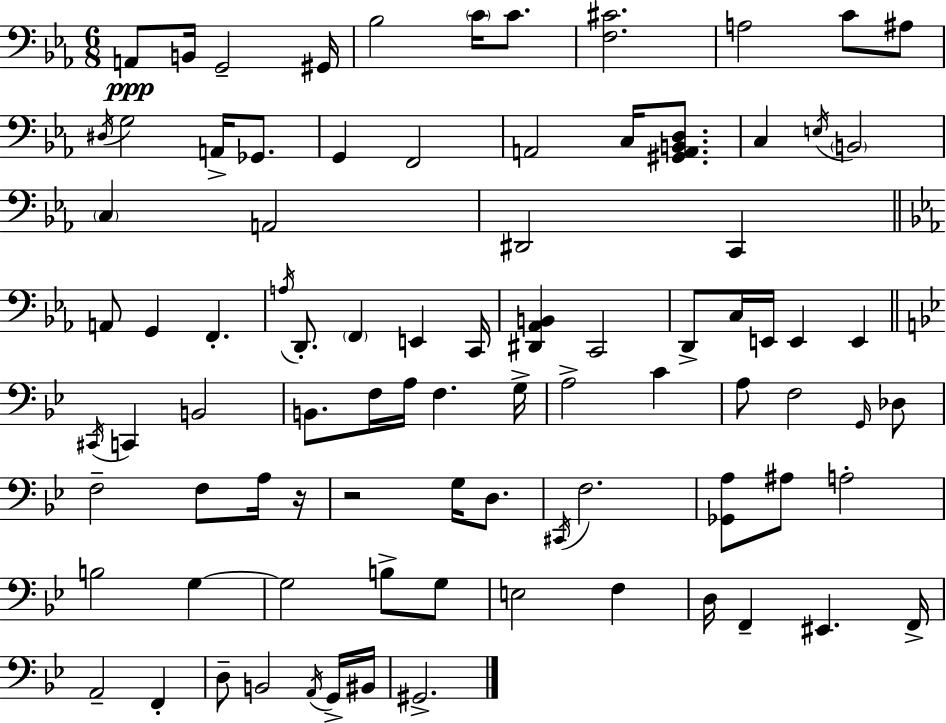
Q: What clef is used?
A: bass